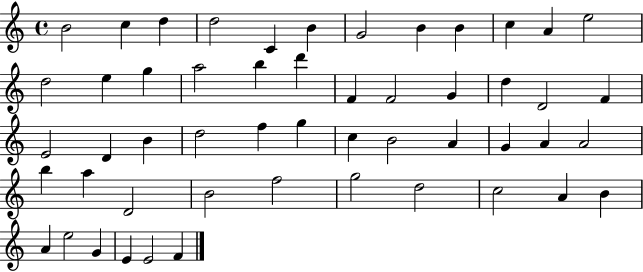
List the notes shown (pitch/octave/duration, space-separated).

B4/h C5/q D5/q D5/h C4/q B4/q G4/h B4/q B4/q C5/q A4/q E5/h D5/h E5/q G5/q A5/h B5/q D6/q F4/q F4/h G4/q D5/q D4/h F4/q E4/h D4/q B4/q D5/h F5/q G5/q C5/q B4/h A4/q G4/q A4/q A4/h B5/q A5/q D4/h B4/h F5/h G5/h D5/h C5/h A4/q B4/q A4/q E5/h G4/q E4/q E4/h F4/q